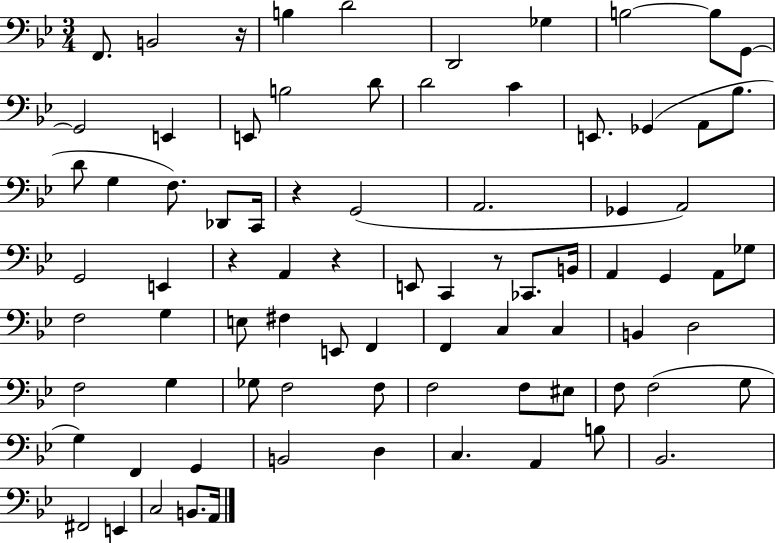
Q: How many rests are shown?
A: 5